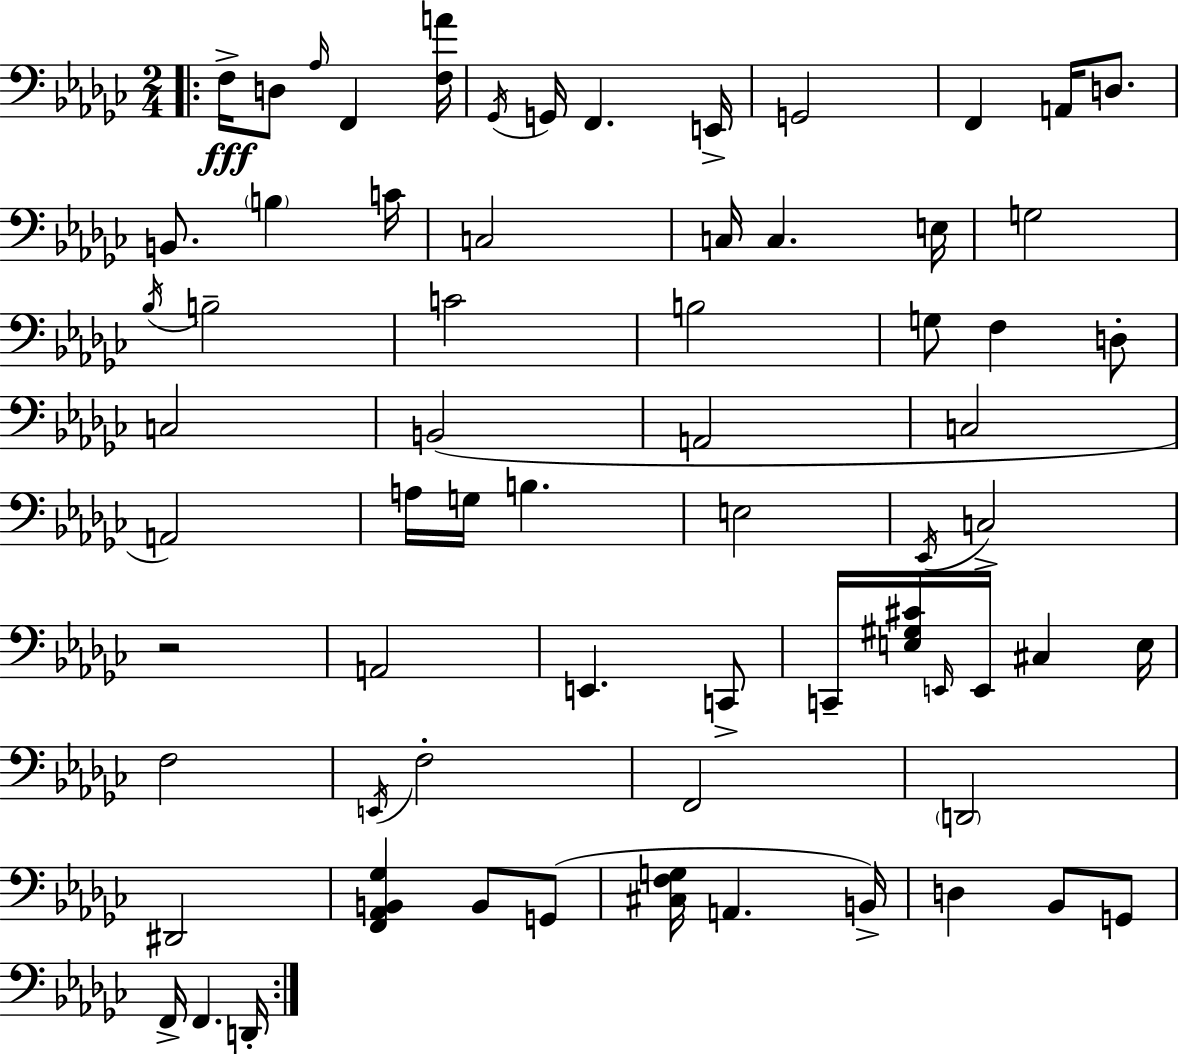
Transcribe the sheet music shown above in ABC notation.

X:1
T:
M:2/4
L:1/8
K:Ebm clef=bass
|: !fff!!accent!F,/2 =D, {A,/2} F,,2 [F,=A]/2 | {/G,,/2} =G,,/2 F,,3 !accent!=E,,/2 | =G,,4 | F,,2 =A,,/2 =D,3/2 |
=B,,3/2 =B,2 =C/2 | =C,4 | =C,/2 =C,3 =E,/2 | =G,4 |
{/B,/2} !tenuto!=B,4 | =C4 | =B,4 | =G, F,2 .=D, |
=C,4 | (=B,,4 | =A,,4 | =C,4 |
=A,,4) | =A,/2 =G,/2 =B,3 | =E,4 | {/E,,/2} !accent!=C,4 |
z4 | =A,,4 | =E,,3 !accent!=C,, | !tenuto!=C,,/2 [=E,^G,^C]/2 {=E,,/2} =E,,/2 ^C,2 =E,/2 |
F,4 | {/=E,,/2} .F,4 | F,,4 | =D,,4 |
^D,,4 | [F,,A,,=B,,G,]2 =B,, (=G,, | [^C,F,=G,]/2 =A,,3 !accent!=B,,/2) | =D,2 B,, =G,, |
!accent!F,,/2 F,,3 .=D,,/2 :|